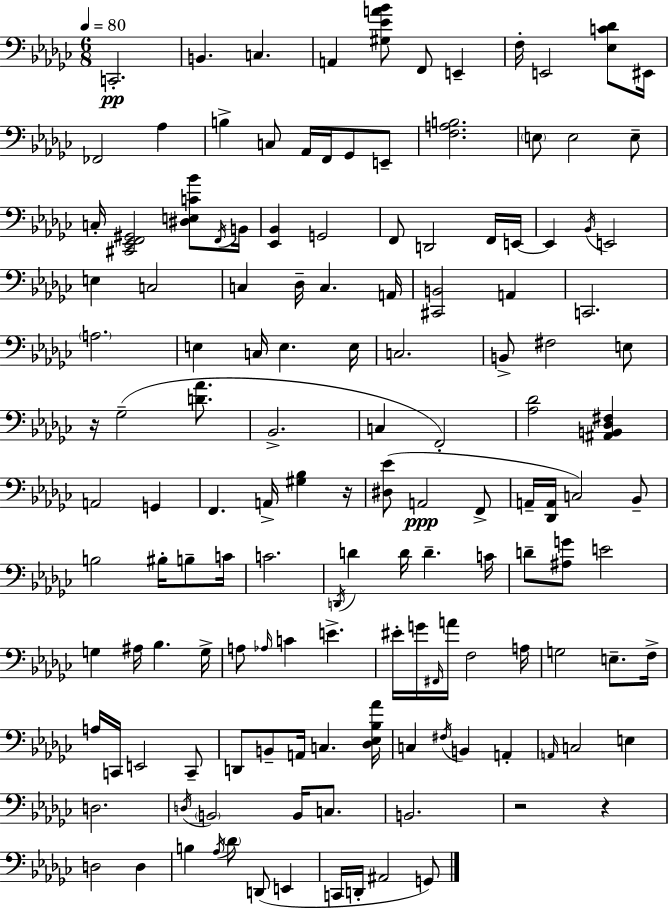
{
  \clef bass
  \numericTimeSignature
  \time 6/8
  \key ees \minor
  \tempo 4 = 80
  c,2.-.\pp | b,4. c4. | a,4 <gis ees' a' bes'>8 f,8 e,4-- | f16-. e,2 <ees c' des'>8 eis,16 | \break fes,2 aes4 | b4-> c8 aes,16 f,16 ges,8 e,8-- | <f a b>2. | \parenthesize e8 e2 e8-- | \break c16-. <cis, ees, f, gis,>2 <dis e c' bes'>8 \acciaccatura { f,16 } b,16 | <ees, bes,>4 g,2 | f,8 d,2 f,16 e,16~ | e,4 \acciaccatura { bes,16 } e,2 | \break e4 c2 | c4 des16-- c4. a,16 | <cis, b,>2 a,4 | c,2. | \break \parenthesize a2. | e4 c16 e4. e16 | c2. | b,8-> fis2 e8 | \break r16 ges2--( <d' aes'>8. | bes,2.-> | c4 f,2-.) | <aes des'>2 <ais, b, des fis>4 | \break a,2 g,4 | f,4. a,16-> <gis bes>4 r16 | <dis ees'>8( a,2\ppp f,8-> | a,16-- <des, a,>16 c2) bes,8-- | \break b2 bis16-. b8-- c'16 | c'2. | \acciaccatura { d,16 } d'4 d'16 d'4.-- c'16 | d'8-- <ais g'>8 e'2 | \break g4 ais16 bes4. g16-> | a8 \grace { aes16 } c'4 e'4.-> | eis'16-. g'16 \grace { fis,16 } a'16 f2 a16 | g2 e8.-- f16-> | \break a16 c,16 e,2 c,8-- | d,8 b,8-- a,16 c4. <des ees bes aes'>16 | c4 \acciaccatura { fis16 } b,4 a,4-. | \grace { a,16 } c2 e4 | \break d2. | \acciaccatura { d16 } \parenthesize b,2 b,16 c8. | b,2. | r2 r4 | \break d2 d4 | b4 \acciaccatura { aes16 } \parenthesize des'8 d,8( e,4 | c,16 d,16-. ais,2 g,8) | \bar "|."
}